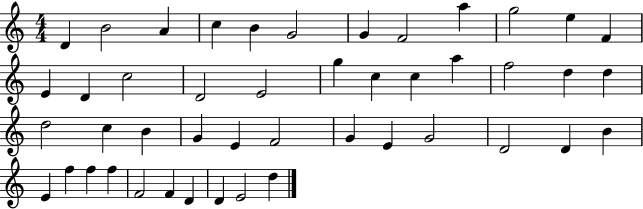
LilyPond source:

{
  \clef treble
  \numericTimeSignature
  \time 4/4
  \key c \major
  d'4 b'2 a'4 | c''4 b'4 g'2 | g'4 f'2 a''4 | g''2 e''4 f'4 | \break e'4 d'4 c''2 | d'2 e'2 | g''4 c''4 c''4 a''4 | f''2 d''4 d''4 | \break d''2 c''4 b'4 | g'4 e'4 f'2 | g'4 e'4 g'2 | d'2 d'4 b'4 | \break e'4 f''4 f''4 f''4 | f'2 f'4 d'4 | d'4 e'2 d''4 | \bar "|."
}